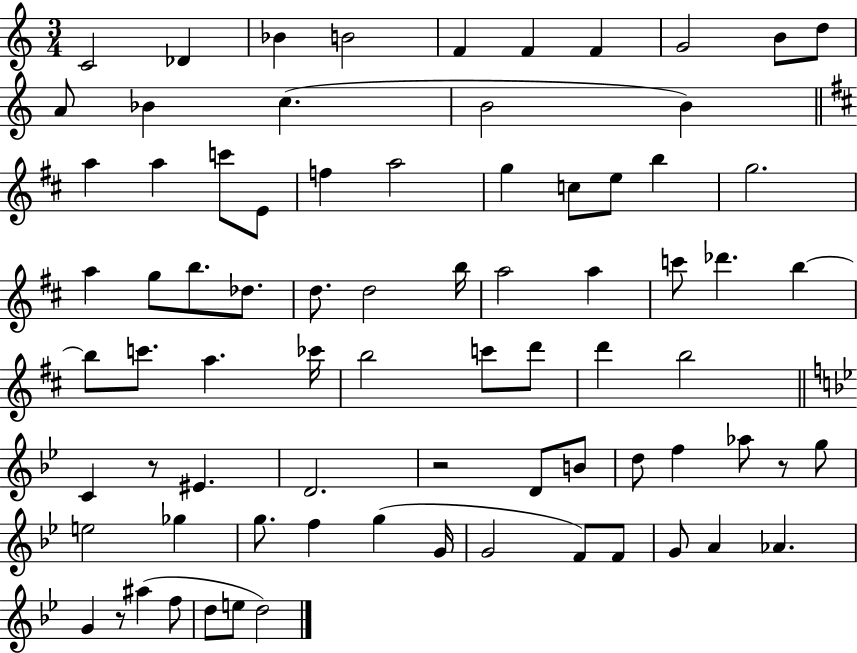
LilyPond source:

{
  \clef treble
  \numericTimeSignature
  \time 3/4
  \key c \major
  c'2 des'4 | bes'4 b'2 | f'4 f'4 f'4 | g'2 b'8 d''8 | \break a'8 bes'4 c''4.( | b'2 b'4) | \bar "||" \break \key b \minor a''4 a''4 c'''8 e'8 | f''4 a''2 | g''4 c''8 e''8 b''4 | g''2. | \break a''4 g''8 b''8. des''8. | d''8. d''2 b''16 | a''2 a''4 | c'''8 des'''4. b''4~ | \break b''8 c'''8. a''4. ces'''16 | b''2 c'''8 d'''8 | d'''4 b''2 | \bar "||" \break \key bes \major c'4 r8 eis'4. | d'2. | r2 d'8 b'8 | d''8 f''4 aes''8 r8 g''8 | \break e''2 ges''4 | g''8. f''4 g''4( g'16 | g'2 f'8) f'8 | g'8 a'4 aes'4. | \break g'4 r8 ais''4( f''8 | d''8 e''8 d''2) | \bar "|."
}